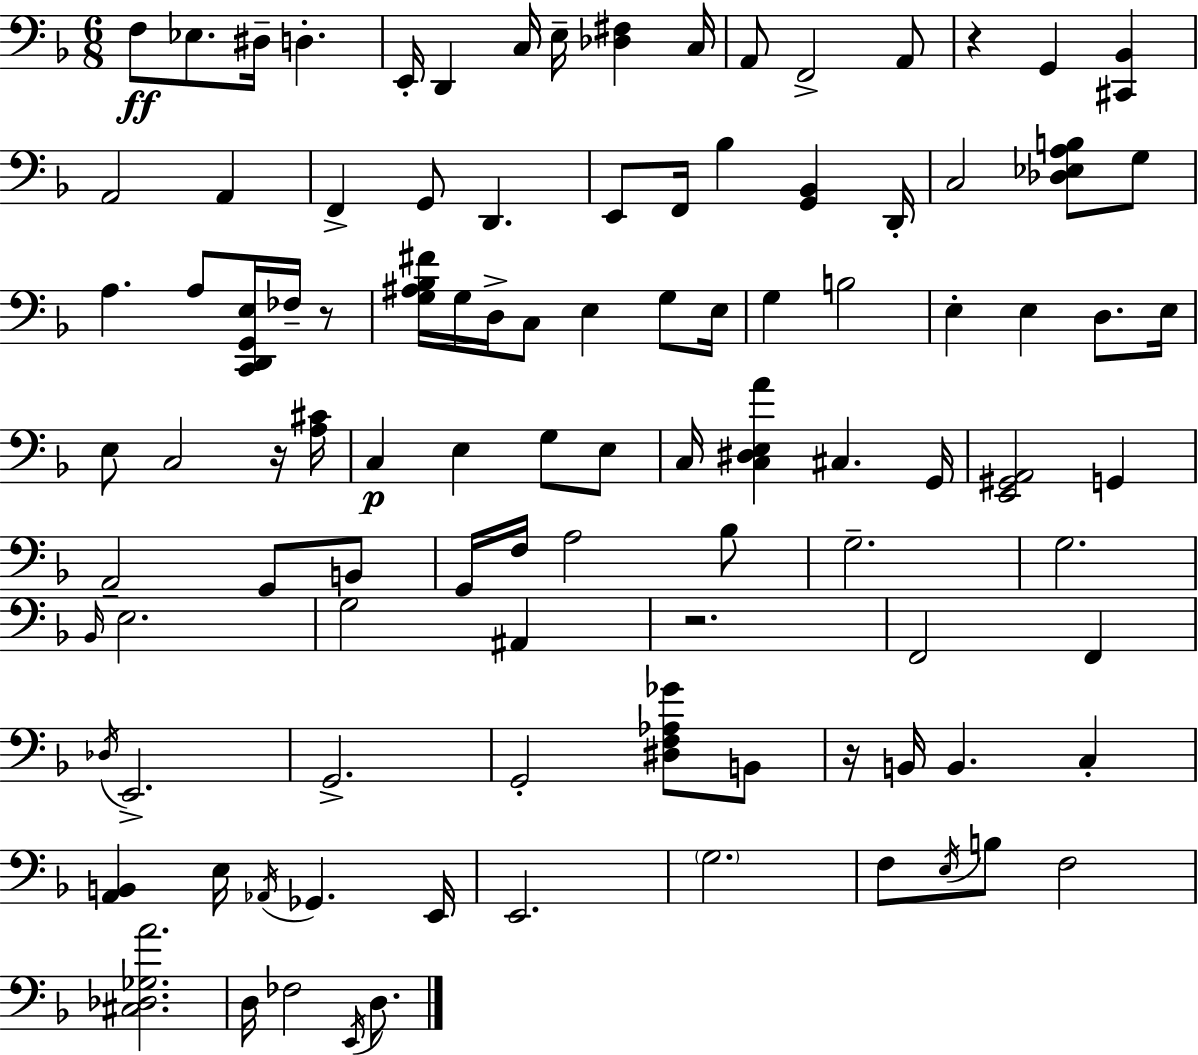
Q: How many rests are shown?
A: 5